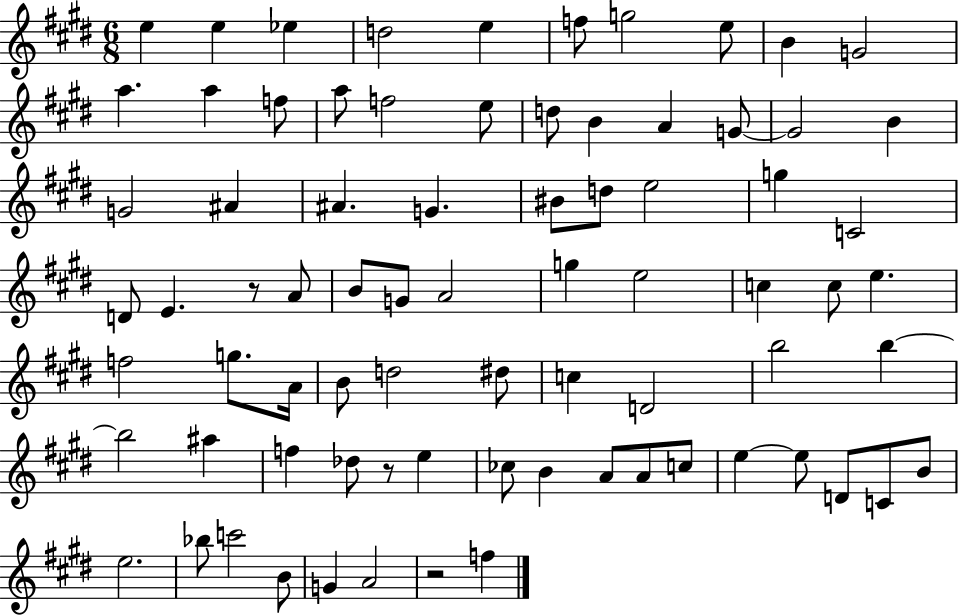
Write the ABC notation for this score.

X:1
T:
M:6/8
L:1/8
K:E
e2 e2 _e2 | =d4 e2 | =f =g4 e | B2 =G4 |
a3 a2 =f | a =f4 e | =d B2 A2 =G- | =G4 B2 |
=G4 ^A2 | ^A3 =G3 | ^B =d e4 | =g2 =C4 |
=D E3 z A | B =G A4 | =g2 e4 | =c2 =c e3 |
=f4 =g3/2 A/2 | B =d4 ^d | =c2 =D4 | b4 b2- |
b4 ^a2 | =f2 _d z e2 | _c B2 A A =c | e2- e =D =C B |
e6 | _b =c'4 =B | =G2 A4 | z4 =f2 |]